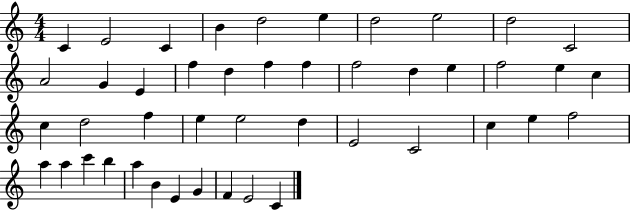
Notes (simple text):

C4/q E4/h C4/q B4/q D5/h E5/q D5/h E5/h D5/h C4/h A4/h G4/q E4/q F5/q D5/q F5/q F5/q F5/h D5/q E5/q F5/h E5/q C5/q C5/q D5/h F5/q E5/q E5/h D5/q E4/h C4/h C5/q E5/q F5/h A5/q A5/q C6/q B5/q A5/q B4/q E4/q G4/q F4/q E4/h C4/q